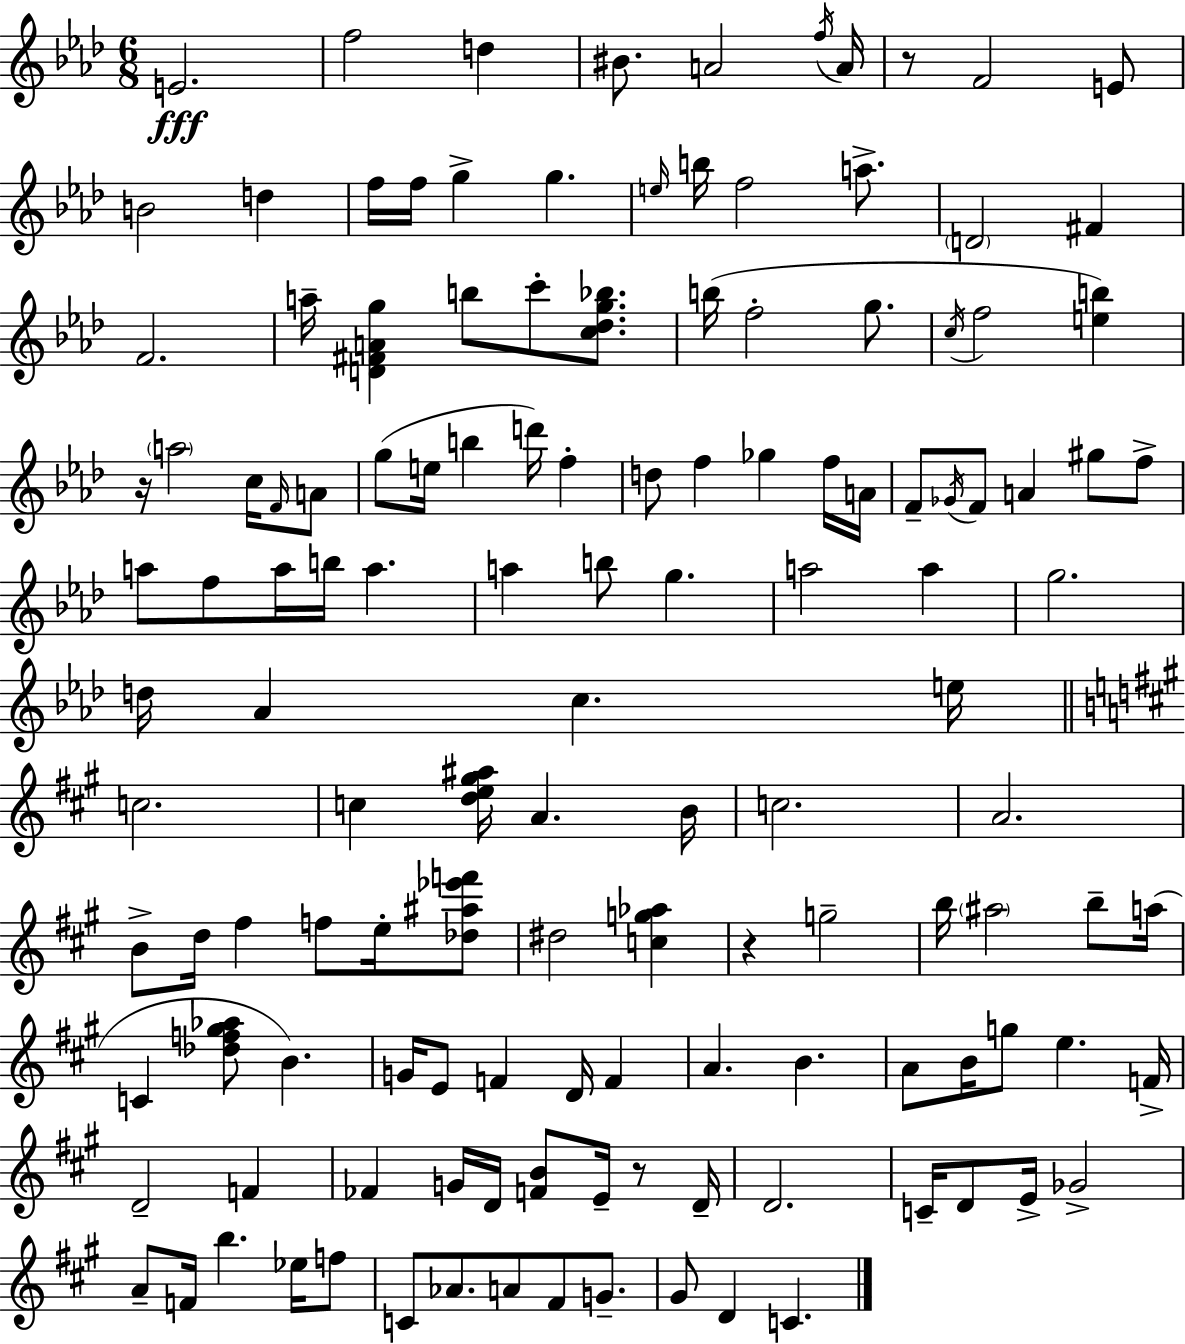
X:1
T:
M:6/8
L:1/8
K:Ab
!fff!=E6 | f4 =d2 | ^B3/2 =A4 {/f/2} =A/2 | z F4 =E |
=B4 =d2 | f/2 f/2 !accent!g2 g3 | {=e/2} =b/2 f4 !accent!=a3/2 | =D4 ^F2 |
F6 | !tenuto!=a/2 [=D^F=Ag]2 =b .c' [c_dg_b]3/2 | (=b/2 .f4 g3/2 | {/c/2} f4 [=e=b]2) |
z/2 =a4 c/2 {F/2} =A | (g =e/2 =b2 =d'/2) .f2 | =d f2 _g2 f/2 =A/2 | !tenuto!F {/_G/2} F =A2 ^g !accent!f |
=a f =a/2 =b/2 =a3 | =a2 =b g3 | =a4 =a2 | g6 |
=d/2 A2 c3 =e/2 ||
K:A
=c6 | =c2 [deg^a]/2 =A3 B/2 | =c6 | A6 |
!accent!B d/2 f2 =f .e/2 [_d^a_e'=f'] | ^d4 [=c=g_a]2 | z2 !tenuto!=g4 | b/2 ^a4 !tenuto!b (=a/2 |
=C2 [_d=fg_a] B3) | =G/2 E =F2 D/2 =F2 | A3 B3 | A B/2 =g e3 !accent!=F/2 |
!tenuto!D4 =F2 | _F2 =G/2 D/2 [=FB] !tenuto!E/2 z !tenuto!D/2 | D6 | !tenuto!=C/2 D !accent!E/2 !accent!_G4 |
!tenuto!A =F/2 b3 _e/2 =f | =C _A3/2 =A F !tenuto!=G3/2 | G D2 =C3 |]